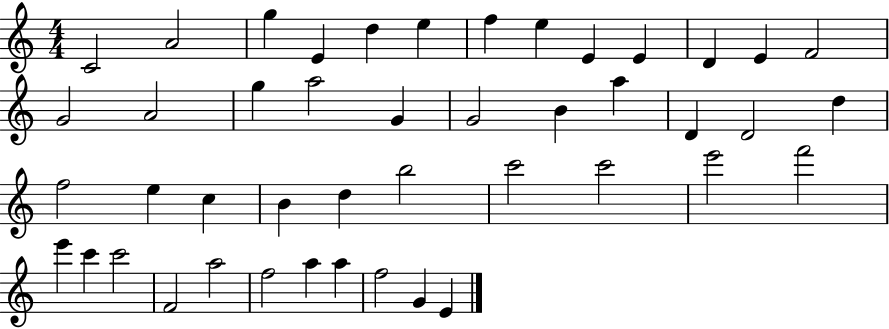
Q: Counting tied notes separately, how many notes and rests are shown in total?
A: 45